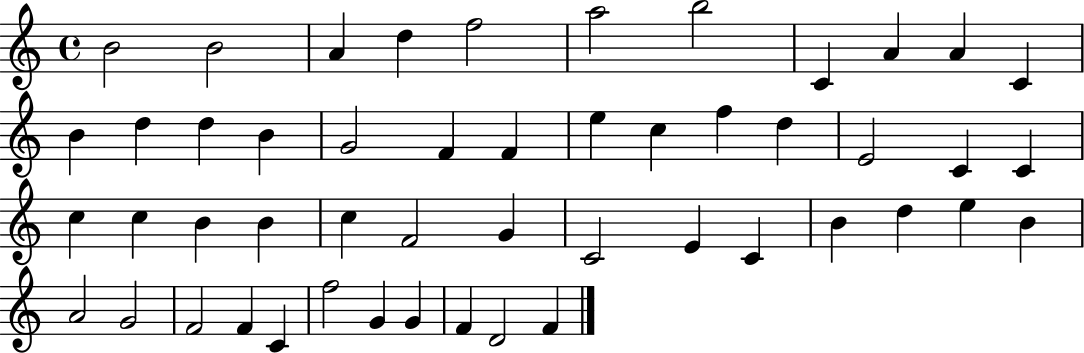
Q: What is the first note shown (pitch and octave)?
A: B4